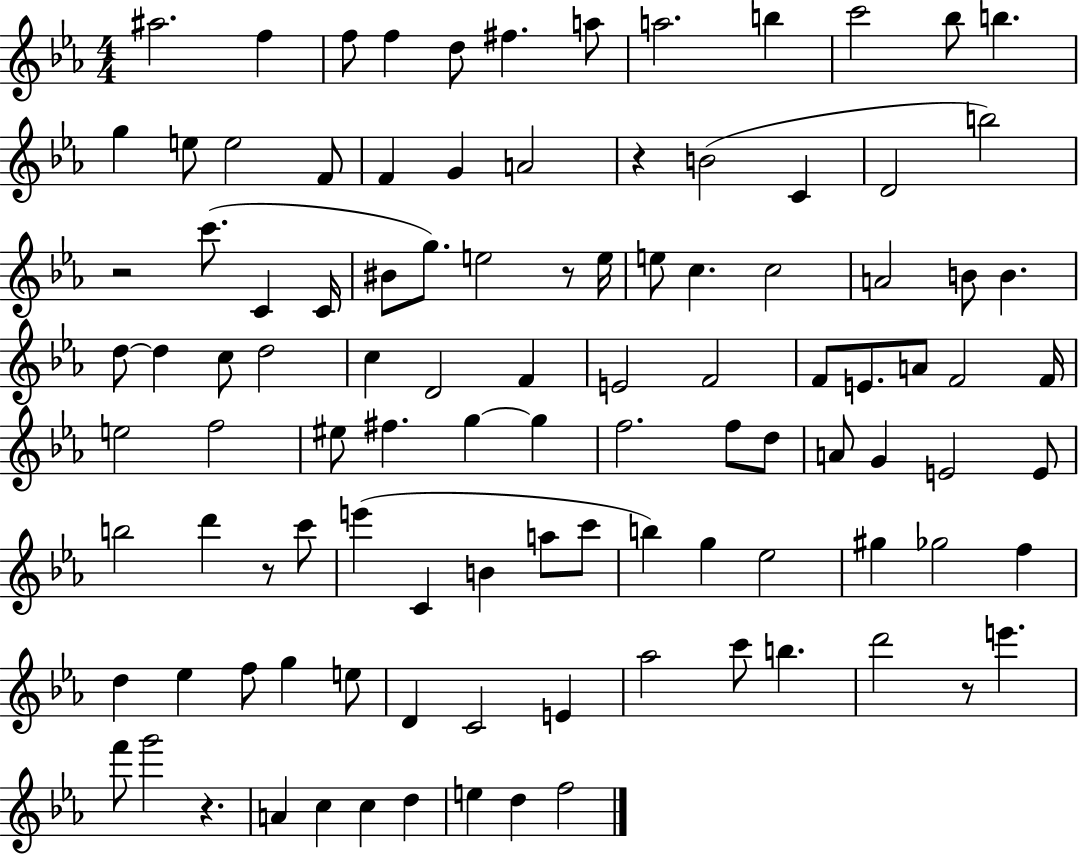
A#5/h. F5/q F5/e F5/q D5/e F#5/q. A5/e A5/h. B5/q C6/h Bb5/e B5/q. G5/q E5/e E5/h F4/e F4/q G4/q A4/h R/q B4/h C4/q D4/h B5/h R/h C6/e. C4/q C4/s B#4/e G5/e. E5/h R/e E5/s E5/e C5/q. C5/h A4/h B4/e B4/q. D5/e D5/q C5/e D5/h C5/q D4/h F4/q E4/h F4/h F4/e E4/e. A4/e F4/h F4/s E5/h F5/h E#5/e F#5/q. G5/q G5/q F5/h. F5/e D5/e A4/e G4/q E4/h E4/e B5/h D6/q R/e C6/e E6/q C4/q B4/q A5/e C6/e B5/q G5/q Eb5/h G#5/q Gb5/h F5/q D5/q Eb5/q F5/e G5/q E5/e D4/q C4/h E4/q Ab5/h C6/e B5/q. D6/h R/e E6/q. F6/e G6/h R/q. A4/q C5/q C5/q D5/q E5/q D5/q F5/h